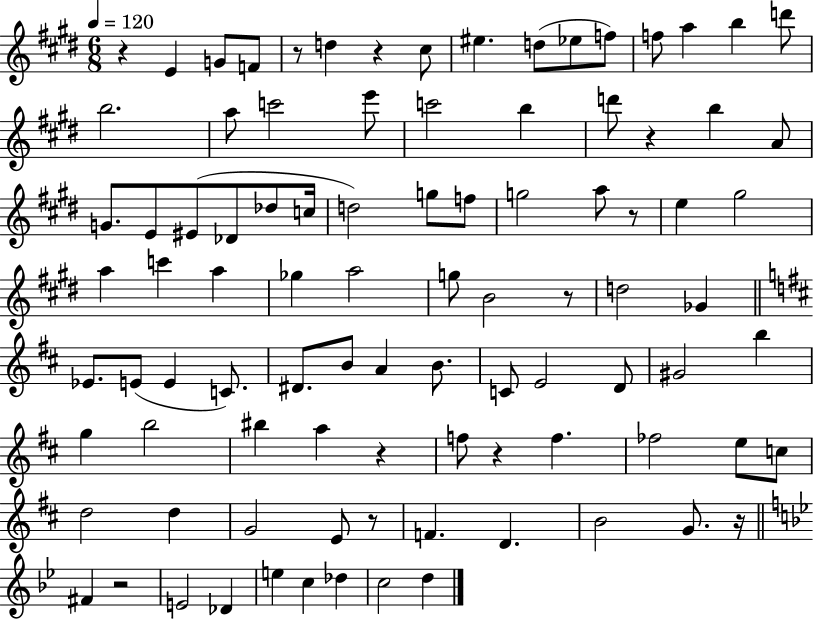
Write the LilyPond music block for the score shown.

{
  \clef treble
  \numericTimeSignature
  \time 6/8
  \key e \major
  \tempo 4 = 120
  r4 e'4 g'8 f'8 | r8 d''4 r4 cis''8 | eis''4. d''8( ees''8 f''8) | f''8 a''4 b''4 d'''8 | \break b''2. | a''8 c'''2 e'''8 | c'''2 b''4 | d'''8 r4 b''4 a'8 | \break g'8. e'8 eis'8( des'8 des''8 c''16 | d''2) g''8 f''8 | g''2 a''8 r8 | e''4 gis''2 | \break a''4 c'''4 a''4 | ges''4 a''2 | g''8 b'2 r8 | d''2 ges'4 | \break \bar "||" \break \key b \minor ees'8. e'8( e'4 c'8.) | dis'8. b'8 a'4 b'8. | c'8 e'2 d'8 | gis'2 b''4 | \break g''4 b''2 | bis''4 a''4 r4 | f''8 r4 f''4. | fes''2 e''8 c''8 | \break d''2 d''4 | g'2 e'8 r8 | f'4. d'4. | b'2 g'8. r16 | \break \bar "||" \break \key bes \major fis'4 r2 | e'2 des'4 | e''4 c''4 des''4 | c''2 d''4 | \break \bar "|."
}